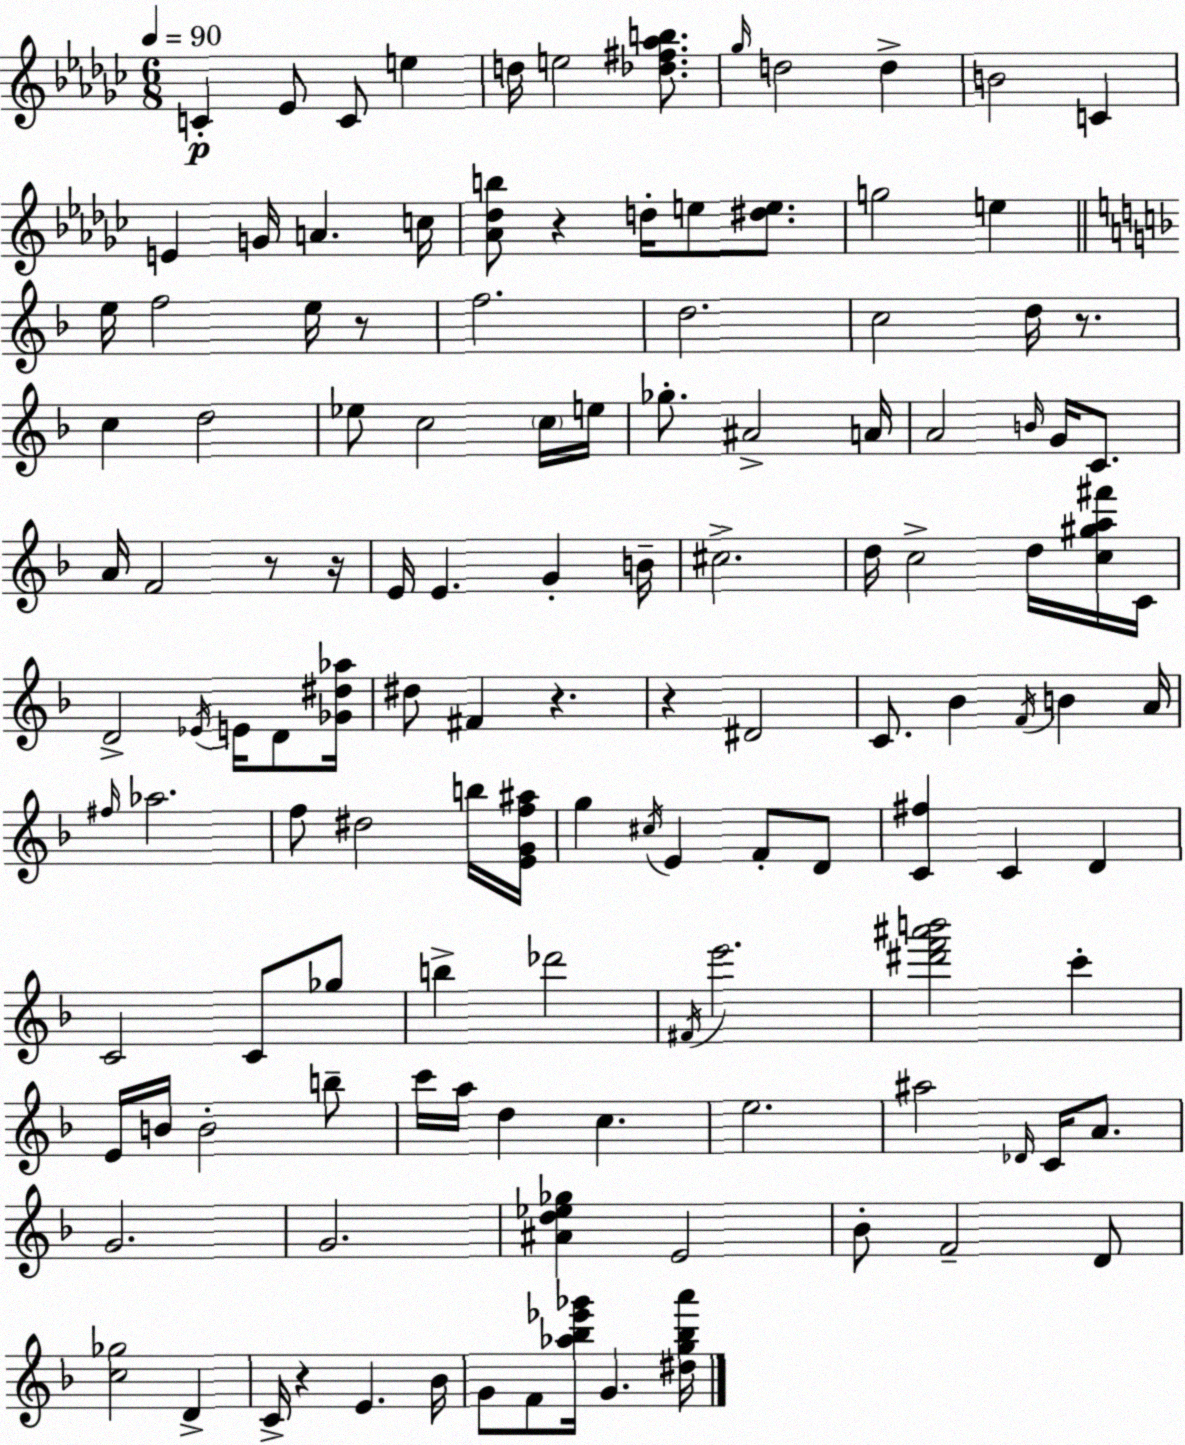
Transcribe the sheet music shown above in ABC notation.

X:1
T:
M:6/8
L:1/8
Q:1/4=90
K:Ebm
!p!.=C2 E =C =e2 | =d/2 =e4 [_d^fa=b]3/2 | {g/2} =d4 !accent!=d2 | =B4 =C2 |
=E2 =G/2 =A3 =c/2 | [Ad=b] z2 .=d/2 =e [^d=e]3/2 | =g4 =e2 ||
K:Dm
e/2 f4 e/2 z | f6 | d6 | c4 d/2 z3/2 |
c2 d4 | _e c4 c/2 =e/2 | ._g3/2 !accent!^A4 =A/2 | A4 {=B/2} G/2 C3/2 |
A/2 F4 z z/2 | E/2 E3 .G2 !tenuto!=B/2 | !accent!^c6 | d/2 !accent!c4 d/2 [c^ga^f']/2 C/2 |
!accent!D4 {/_E/2} =E/2 D [_G^d_a]/2 | ^d ^F2 z3 | z2 ^D4 | C3/2 B2 {/F/2} =B2 A/2 |
{^f/2} _a6 | f ^d4 =b/2 [EGf^a]/2 | g2 {/^c/2} E2 .F D | [C^f]2 C2 D2 |
C4 C _g | !accent!=b2 _d'4 | {/^F/2} e'6 | [^d'f'^a'=b']4 .c'2 |
E/2 =B/2 .=B4 !tenuto!=b | c'/2 a/2 d2 c3 | e6 | ^a4 {_D/2} C/2 =A3/2 |
G6 | G6 | [^Ad_e_g]2 =E4 | .B !tenuto!F4 D |
[c_g]4 !accent!D2 | !accent!C/2 z2 E3 B/2 | G F [_ab_e'_g']/2 =G3 [^d=gb=a']/2 |]